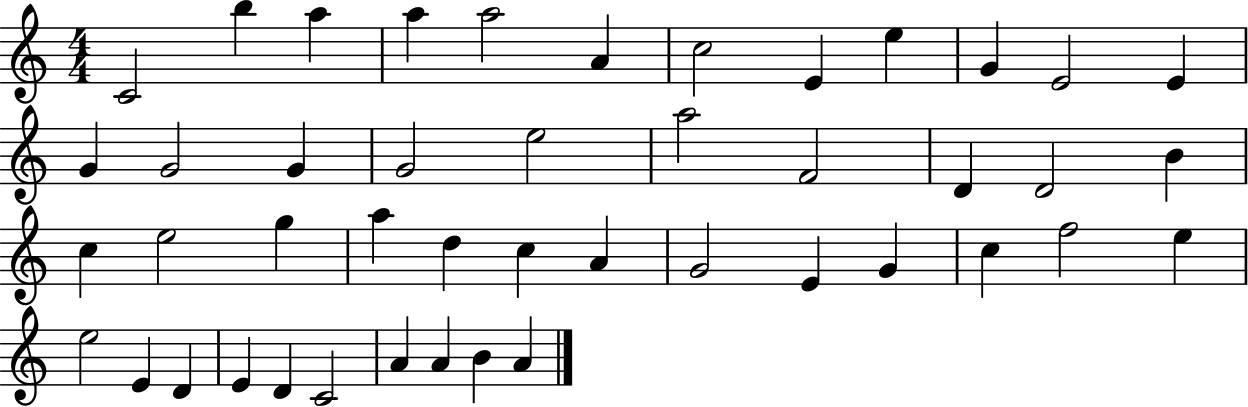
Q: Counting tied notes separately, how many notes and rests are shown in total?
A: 45